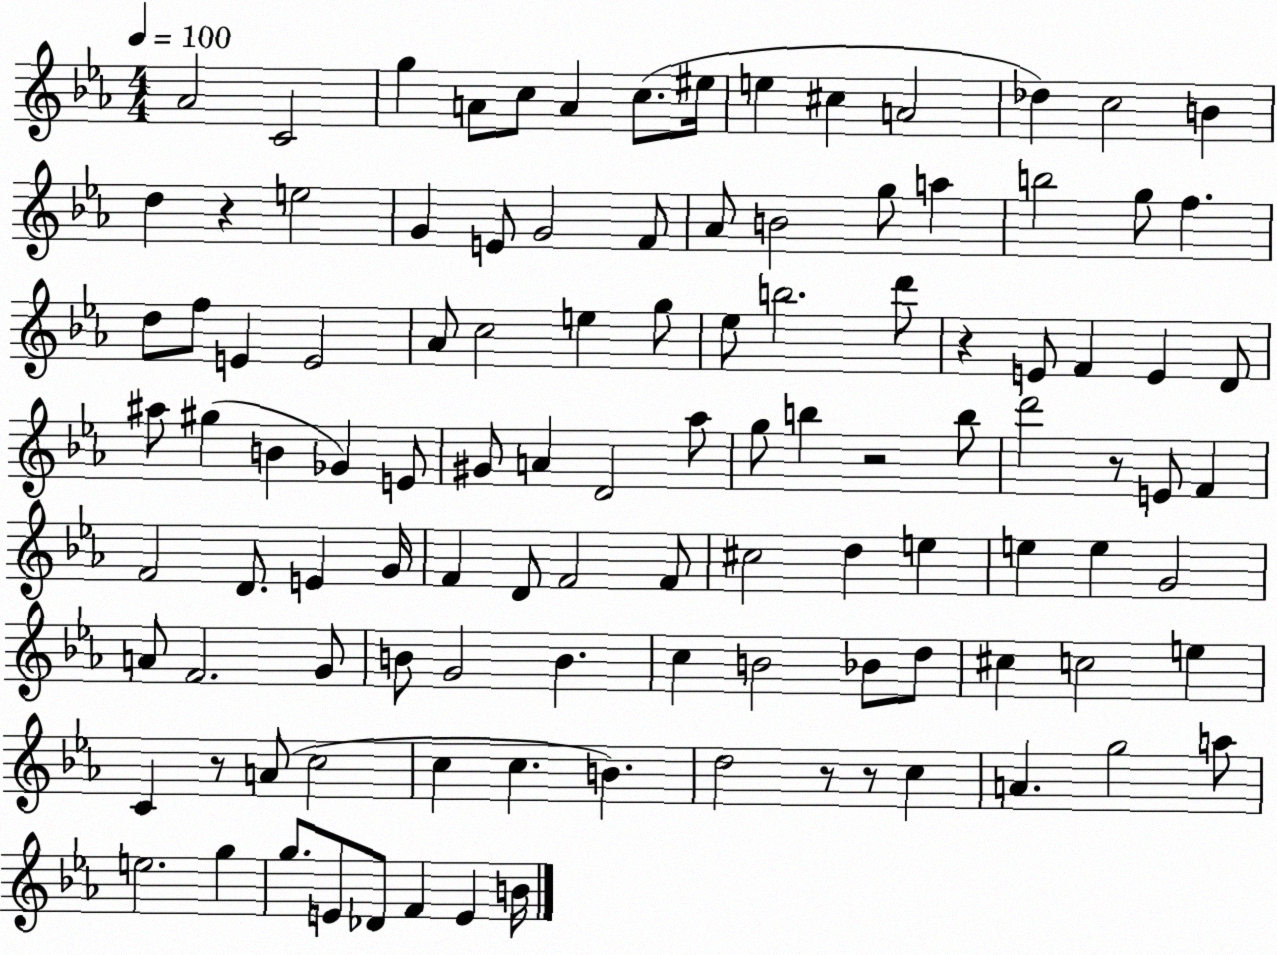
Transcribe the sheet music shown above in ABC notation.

X:1
T:
M:4/4
L:1/8
Q:1/4=100
K:Eb
A4 C4 | g2 =A c =A2 (c3/2 ^e/2 | =e2 ^c2 =A4 | _d2) c4 =B2 |
d2 z2 =e4 | G2 =E G4 F | A =B4 g =a2 | =b4 g f3 |
d f =E2 =E4 | A c4 =e2 g | e =b6 d' | z2 =E F2 =E2 D |
^a (^g2 =B2 _G2) =E | ^G =A2 D4 _a | g =b2 z4 =b | d'4 z =E F2 |
F4 D3/2 =E2 G/2 | F2 D F4 F | ^c4 d2 =e2 | =e2 =e2 G4 |
=A F6 G | =B G4 =B3 | c2 =B4 _B d | ^c2 =c4 =e2 |
C2 z (=A c4 | c2 c3 =B3) | d4 z z c2 | =A3 g4 =a |
=e6 g2 | g3/2 =E _D F2 =E2 =B/2 |]